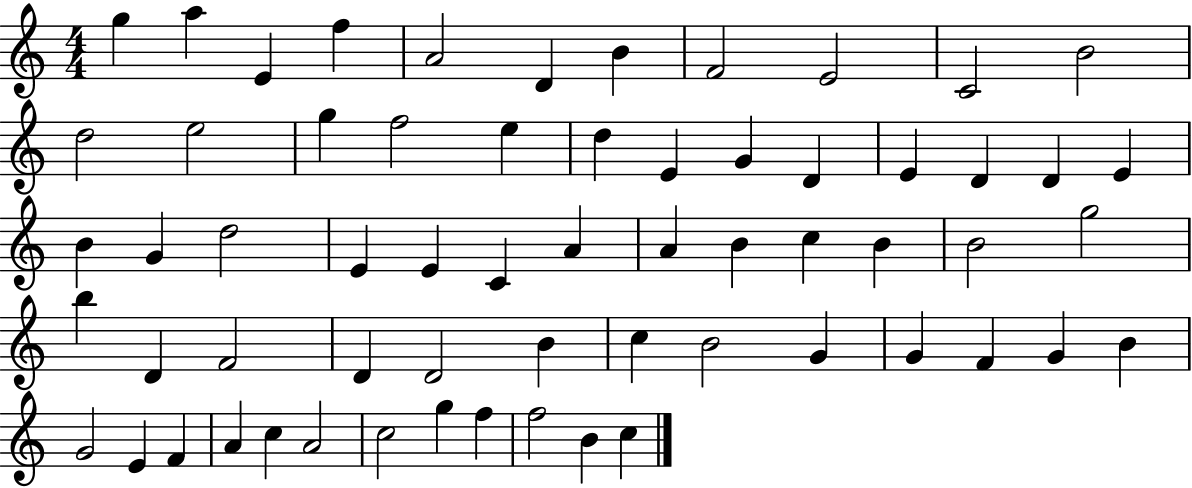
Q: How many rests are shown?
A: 0